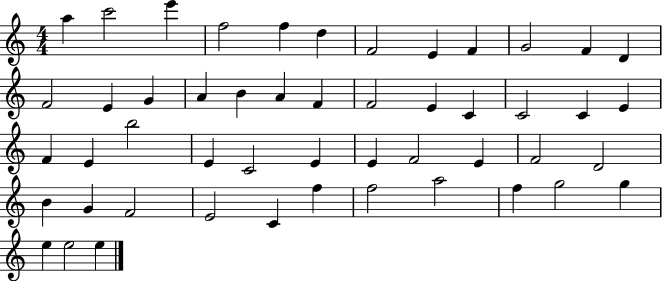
{
  \clef treble
  \numericTimeSignature
  \time 4/4
  \key c \major
  a''4 c'''2 e'''4 | f''2 f''4 d''4 | f'2 e'4 f'4 | g'2 f'4 d'4 | \break f'2 e'4 g'4 | a'4 b'4 a'4 f'4 | f'2 e'4 c'4 | c'2 c'4 e'4 | \break f'4 e'4 b''2 | e'4 c'2 e'4 | e'4 f'2 e'4 | f'2 d'2 | \break b'4 g'4 f'2 | e'2 c'4 f''4 | f''2 a''2 | f''4 g''2 g''4 | \break e''4 e''2 e''4 | \bar "|."
}